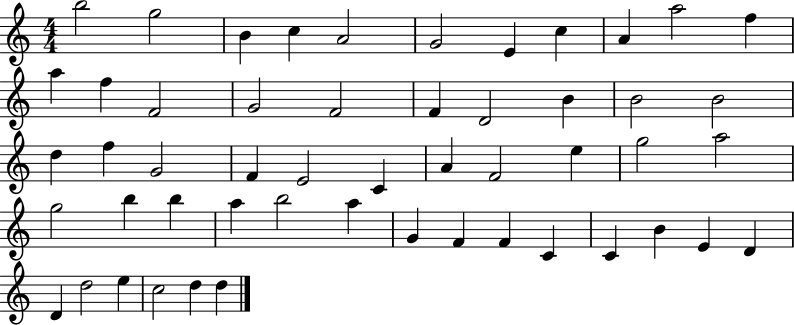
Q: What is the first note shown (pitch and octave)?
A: B5